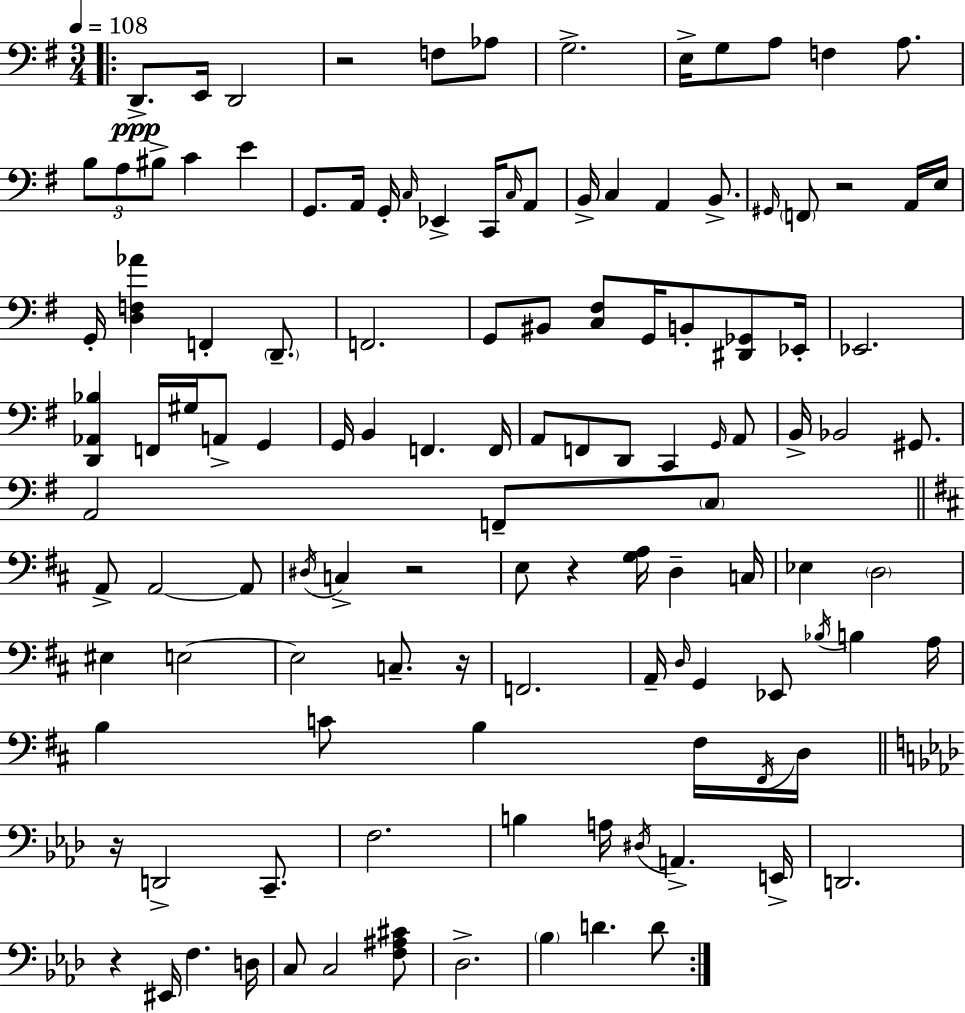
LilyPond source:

{
  \clef bass
  \numericTimeSignature
  \time 3/4
  \key e \minor
  \tempo 4 = 108
  \repeat volta 2 { \bar ".|:" d,8.->\ppp e,16 d,2 | r2 f8 aes8 | g2.-> | e16-> g8 a8 f4 a8. | \break \tuplet 3/2 { b8 a8 bis8-> } c'4 e'4 | g,8. a,16 g,16-. \grace { c16 } ees,4-> c,16 \grace { c16 } a,8 | b,16-> c4 a,4 b,8.-> | \grace { gis,16 } \parenthesize f,8 r2 a,16 e16 | \break g,16-. <d f aes'>4 f,4-. \parenthesize d,8.-- | f,2. | g,8 bis,8 <c fis>8 g,16 b,8-. <dis, ges,>8 ees,16-. | ees,2. | \break <d, aes, bes>4 f,16 gis16 a,8-> g,4 | g,16 b,4 f,4. f,16 | a,8 f,8 d,8 c,4 \grace { g,16 } a,8 | b,16-> bes,2 gis,8. | \break a,2 f,8-- \parenthesize c8 | \bar "||" \break \key d \major a,8-> a,2~ a,8 | \acciaccatura { dis16 } c4-> r2 | e8 r4 <g a>16 d4-- c16 | ees4 \parenthesize d2 | \break eis4 e2~ | e2 c8.-- r16 | f,2. | a,16-- \grace { d16 } g,4 ees,8 \acciaccatura { bes16 } b4 a16 | \break b4 c'8 b4 fis16 \acciaccatura { fis,16 } d16 | \bar "||" \break \key aes \major r16 d,2-> c,8.-- | f2. | b4 a16 \acciaccatura { dis16 } a,4.-> e,16-> | d,2. | \break r4 eis,16 f4. d16 | c8 c2 <f ais cis'>8 | des2.-> | \parenthesize bes4 d'4. d'8 | \break }
}